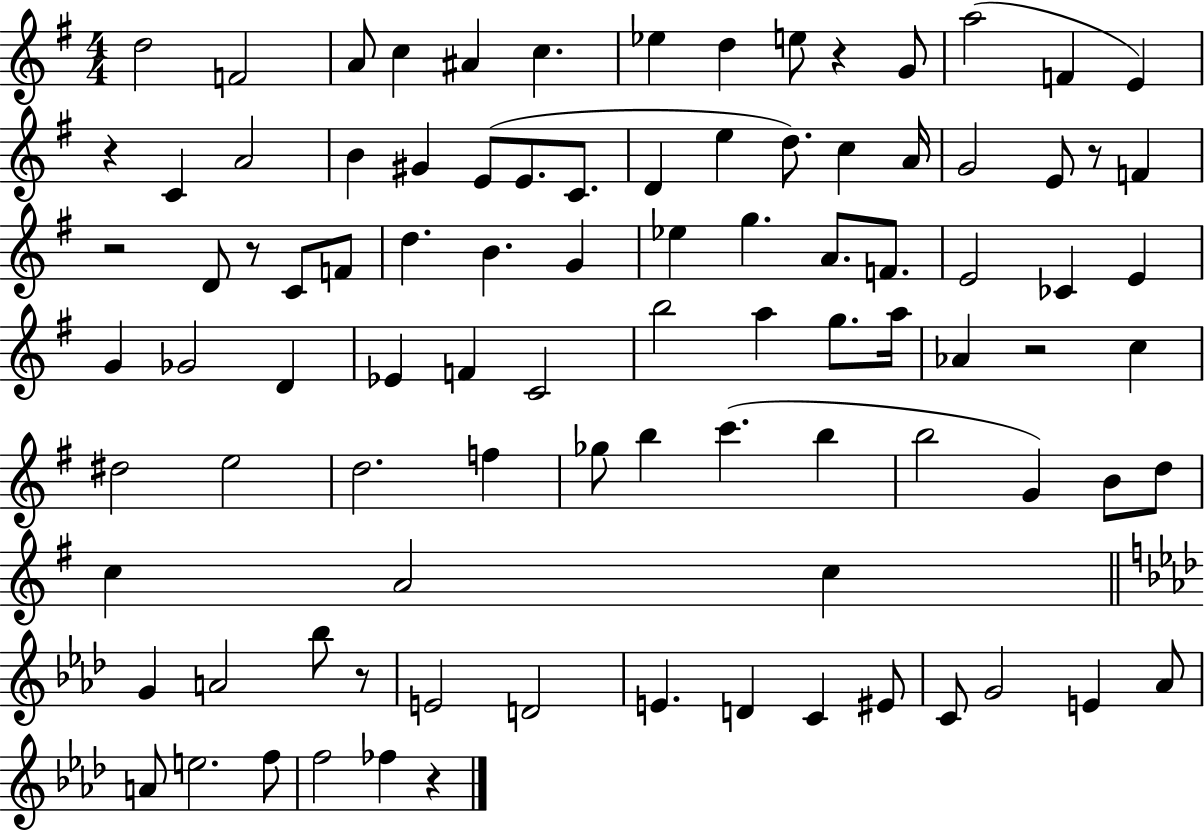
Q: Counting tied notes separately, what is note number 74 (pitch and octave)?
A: E4